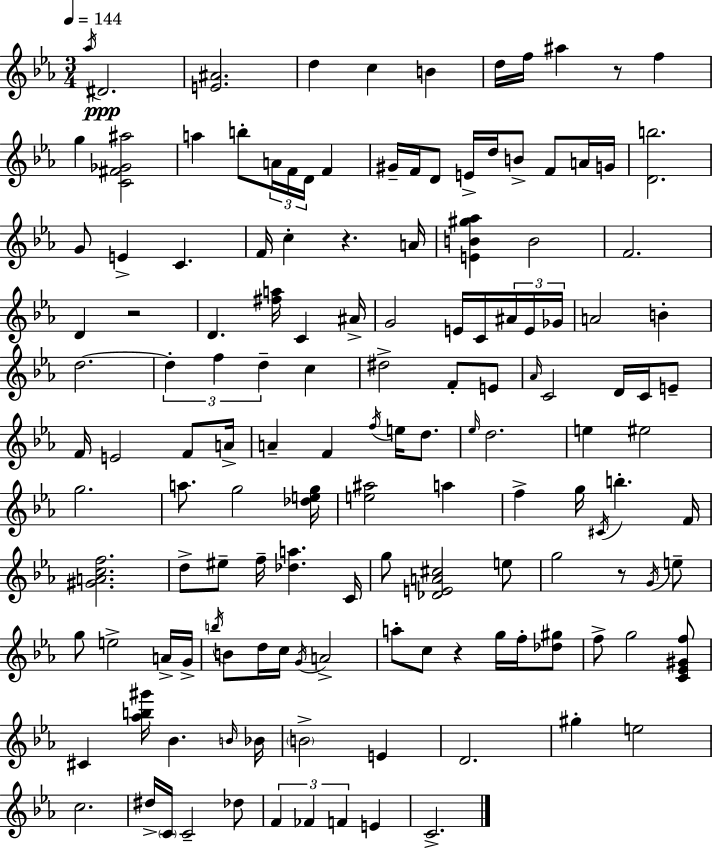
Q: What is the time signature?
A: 3/4